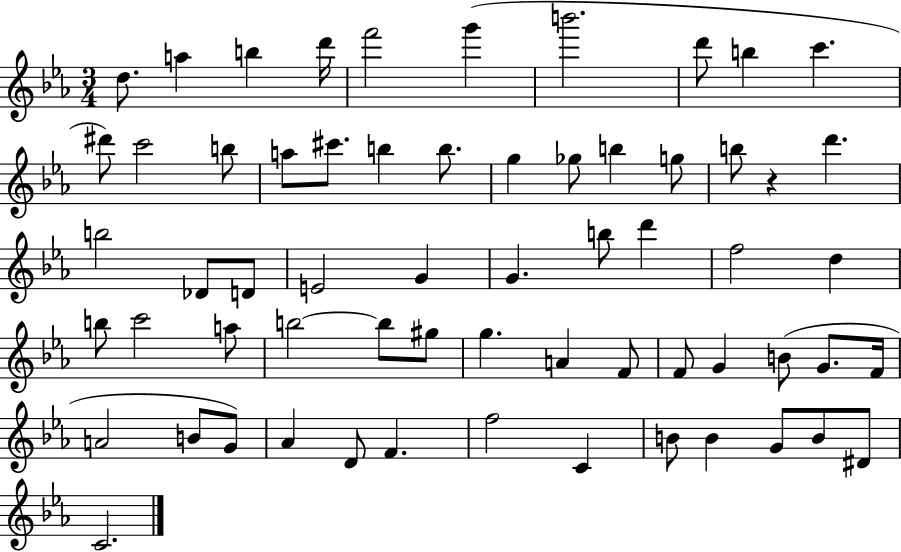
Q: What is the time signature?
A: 3/4